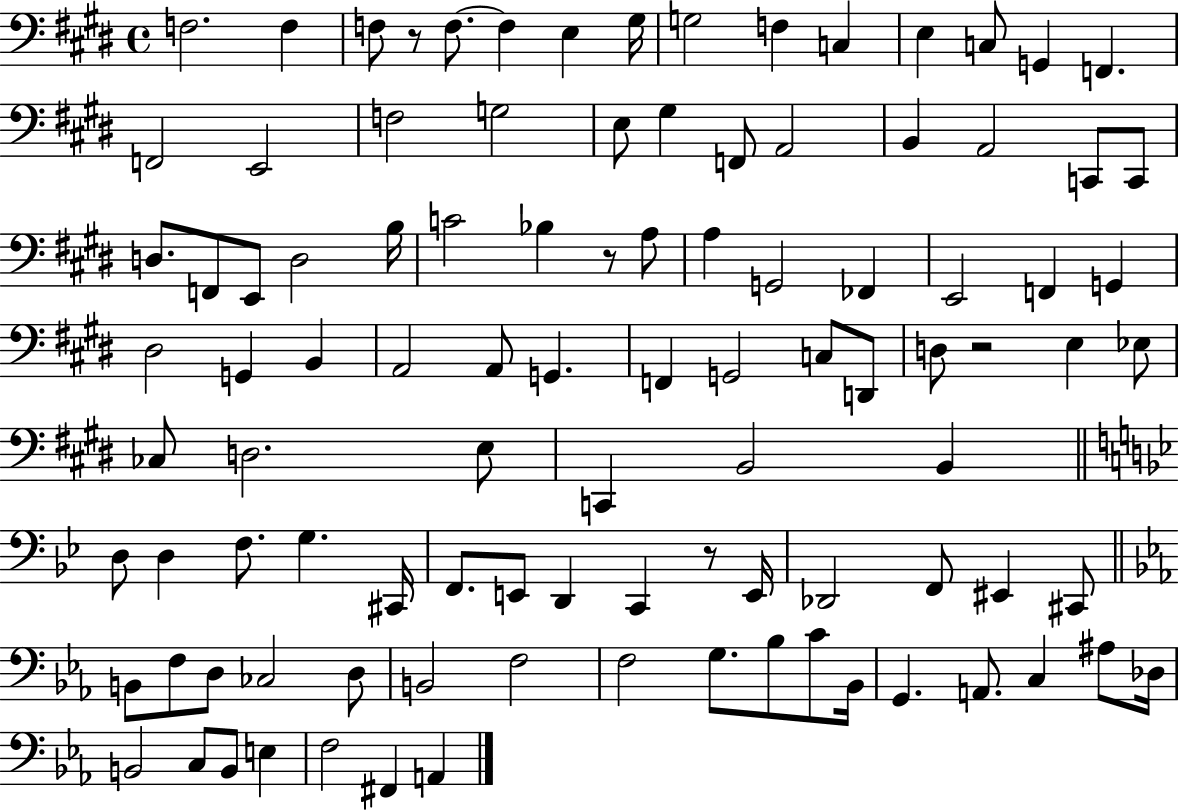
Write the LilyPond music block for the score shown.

{
  \clef bass
  \time 4/4
  \defaultTimeSignature
  \key e \major
  f2. f4 | f8 r8 f8.~ f4 e4 gis16 | g2 f4 c4 | e4 c8 g,4 f,4. | \break f,2 e,2 | f2 g2 | e8 gis4 f,8 a,2 | b,4 a,2 c,8 c,8 | \break d8. f,8 e,8 d2 b16 | c'2 bes4 r8 a8 | a4 g,2 fes,4 | e,2 f,4 g,4 | \break dis2 g,4 b,4 | a,2 a,8 g,4. | f,4 g,2 c8 d,8 | d8 r2 e4 ees8 | \break ces8 d2. e8 | c,4 b,2 b,4 | \bar "||" \break \key bes \major d8 d4 f8. g4. cis,16 | f,8. e,8 d,4 c,4 r8 e,16 | des,2 f,8 eis,4 cis,8 | \bar "||" \break \key c \minor b,8 f8 d8 ces2 d8 | b,2 f2 | f2 g8. bes8 c'8 bes,16 | g,4. a,8. c4 ais8 des16 | \break b,2 c8 b,8 e4 | f2 fis,4 a,4 | \bar "|."
}